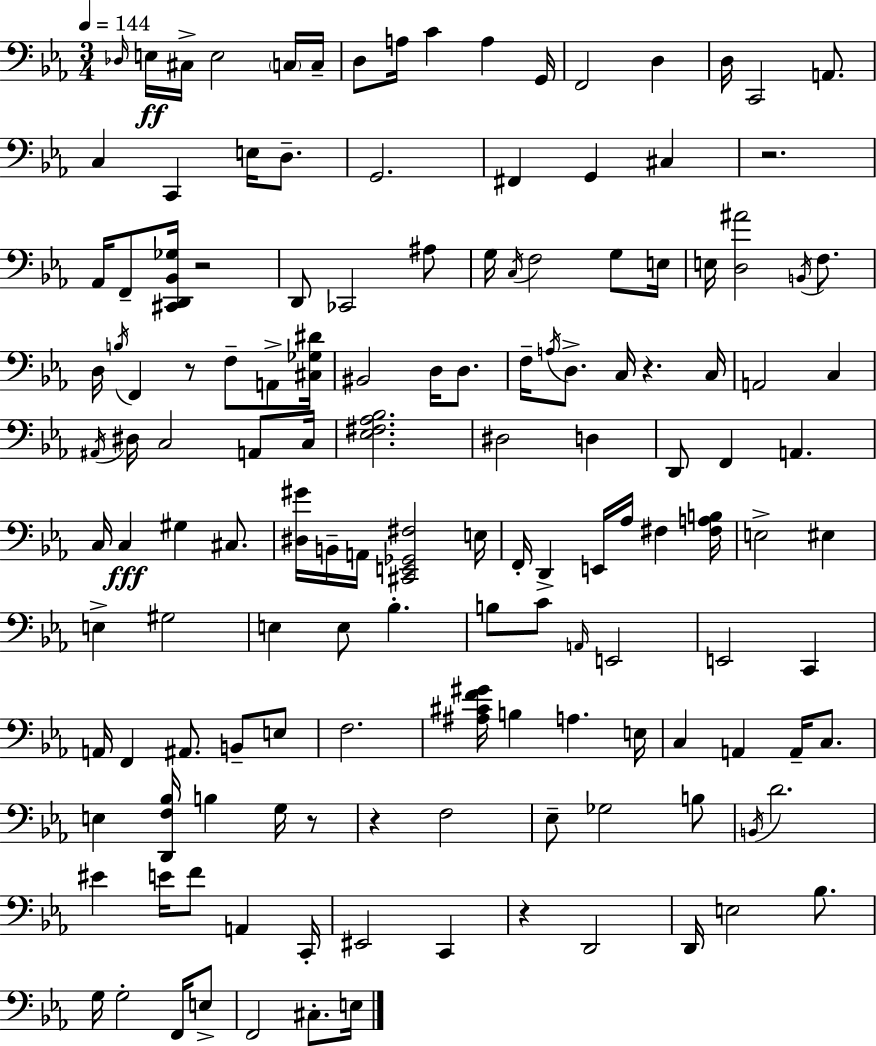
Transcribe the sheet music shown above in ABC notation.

X:1
T:
M:3/4
L:1/8
Q:1/4=144
K:Cm clef=bass
{_D,/2} !ff!=E,/2 !accent!^C,/2 =E,4 =C,/2 !tenuto!=C,/2 | D, =A,/2 C2 =A,2 G,,/2 | F,,4 D,2 | D,/2 C,,4 =A,,3/2 |
C,2 C,,2 =E,/2 !tenuto!D,3/2 | G,,6 | ^F,,2 G,,2 ^C,2 | z6 |
A,,/2 !tenuto!F,, [^C,,D,,B,,_G,]/2 z4 | D,, _C,,4 ^A, | G,/2 {/C,/2} F,4 G, =E,/2 | =E,/2 [D,^A]4 {/=B,,/2} F,3/2 |
D,/2 {/=B,/2} F,,2 z !tenuto!F, !accent!=A,, [^C,_G,^D]/2 | ^B,,4 D,/2 D,3/2 | !tenuto!F,/2 {/=A,/2} !accent!D,3/2 C,/2 z3 C,/2 | =A,,4 C,2 |
{/^A,,/2} ^D,/2 C,4 =A,, C,/2 | [E,^F,A,B,]6 | ^D,4 =D,2 | D,, F,,2 =A,,3 |
C,/2 !fff!C,2 ^G,2 ^C,3/2 | [^D,^G]/2 !tenuto!=B,,/2 =A,,/2 [^C,,=E,,_G,,^F,]4 =E,/2 | .F,,/2 !accent!D,,2 =E,,/2 A,/2 ^F,2 [^F,=A,=B,]/2 | !accent!=E,4 ^E,2 |
!accent!=E,2 ^G,4 | =E,2 =E, .B,3 | =B, C {=A,,/2} =E,,4 | =E,,4 C,,2 |
=A,,/2 F,,2 ^A,,3/2 !tenuto!=B,, =E, | F,6 | [^A,^CF^G]/2 =B,2 =A,3 =E,/2 | C,2 =A,,2 !tenuto!=A,,/2 C,3/2 |
=E,2 [D,,F,B,]/2 =B,2 G,/2 z | z2 F,4 | !tenuto!E, _G,4 =B, | {/=B,,/2} D6 |
^E2 =E/2 F =A,,2 .C,,/2 | ^E,,4 C,,2 | z2 D,,4 | D,,/2 =E,4 B,3/2 |
G,/2 .G,4 F,,/2 !accent!=E, | F,,4 .^C,3/2 =E,/2 |]